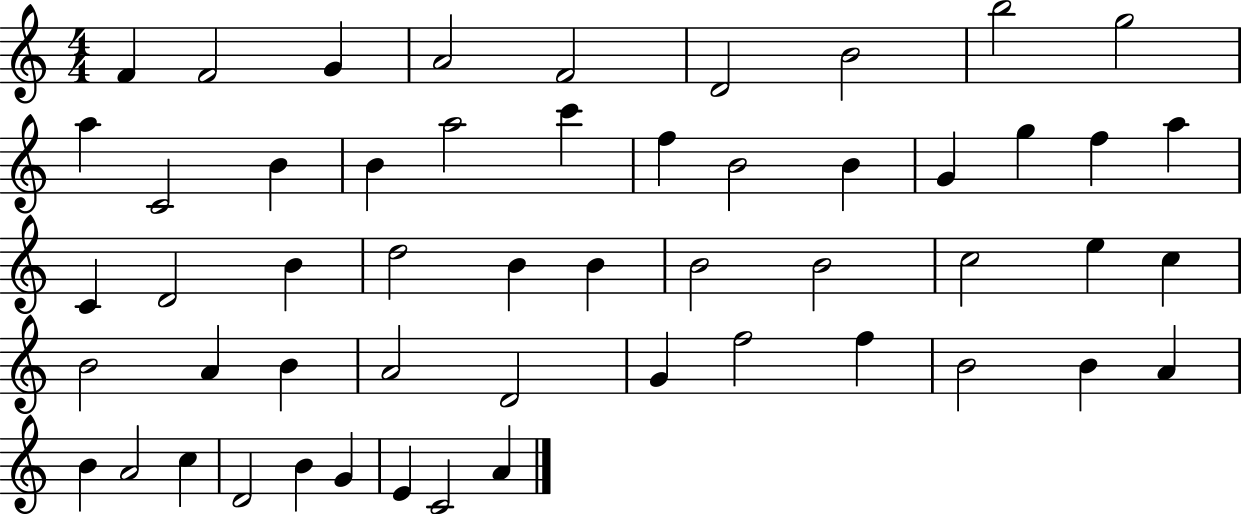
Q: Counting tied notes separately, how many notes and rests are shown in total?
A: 53